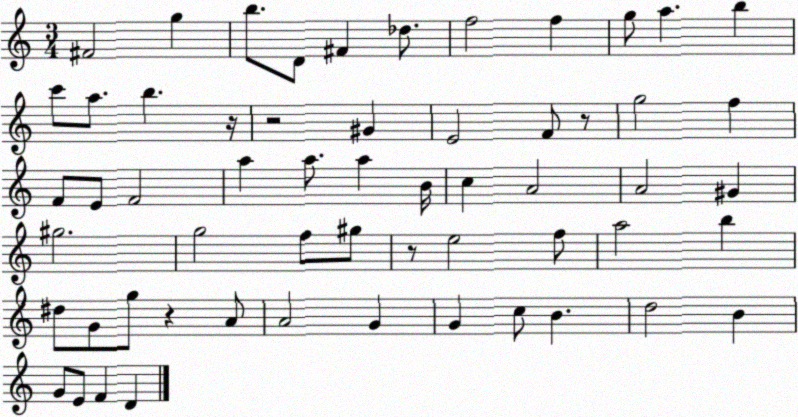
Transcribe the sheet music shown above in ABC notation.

X:1
T:
M:3/4
L:1/8
K:C
^F4 g2 | b3/2 D ^F2 _d3/2 | f4 f2 | g a3 b2 |
c' a3/2 b3 z/2 | z4 ^G2 | E4 F z | g4 f2 |
F E F4 | a2 a3/2 a2 B/2 | c2 A4 | A4 ^G2 |
^g6 | g4 f ^g | z e4 f | a4 b2 |
^d G g z2 A | A4 G2 | G2 c B3 | d4 B2 |
G E F2 D2 |]